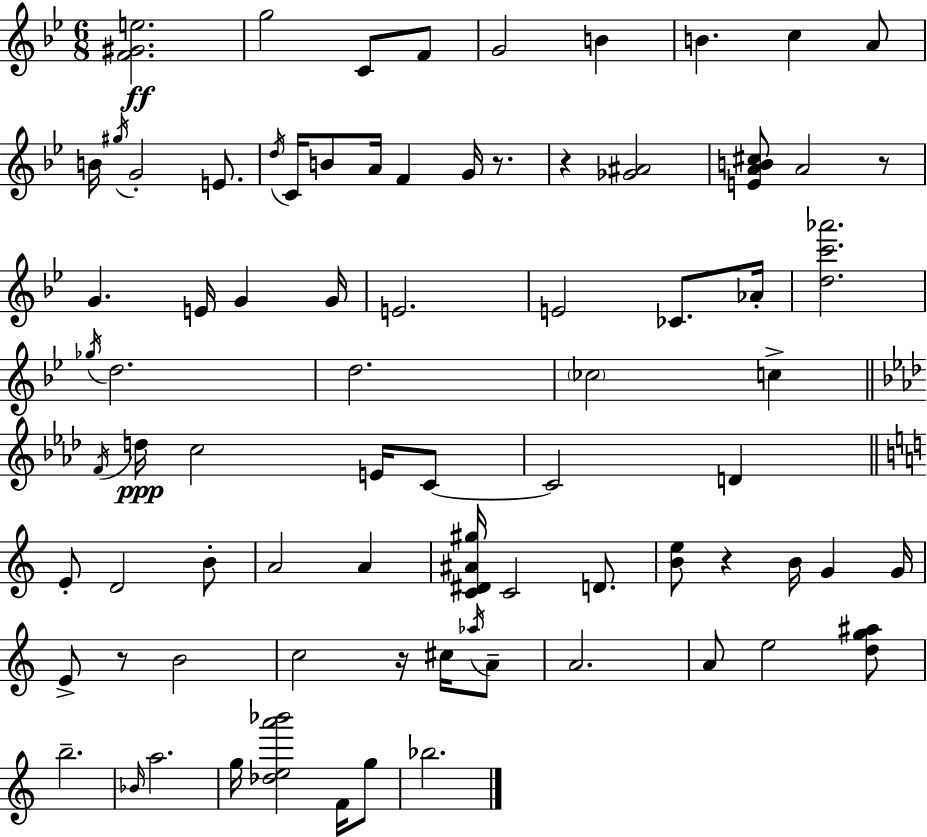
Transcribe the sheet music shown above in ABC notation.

X:1
T:
M:6/8
L:1/8
K:Gm
!ff![F^G=e]6 | g4 C F | G4 =B2 | =B3 c2 A |
=B/2 {/^g/2} .=G4 =E3/2 | {/d/2} C/2 =B A/2 F2 G/2 z3/2 | z2 [_G^A]4 | [=EA=B^c] A4 z |
G3 =E/2 G2 G/2 | =E6 | =E4 _C3/2 ._A/2 | [dc'_a']6 |
{/_g/2} d6 | d6 | _c4 !accent!=c2 ||
K:Ab
{/F/2} !ppp!=d/2 c4 =E/2 C- | C4 =D2 ||
K:C
.E D4 .B | A4 A2 | [C^D^A^g]/2 C4 =D3/2 | [Be] z2 B/2 G2 G/2 |
!accent!E z B4 | c4 z/2 ^c/2 {/_a/2} !tenuto!=A | A6 | A e4 [dg^a] |
!tenuto!b6 | {_B/2} a6 | g/2 [_dea'_b']4 F/2 g | _b6 |]